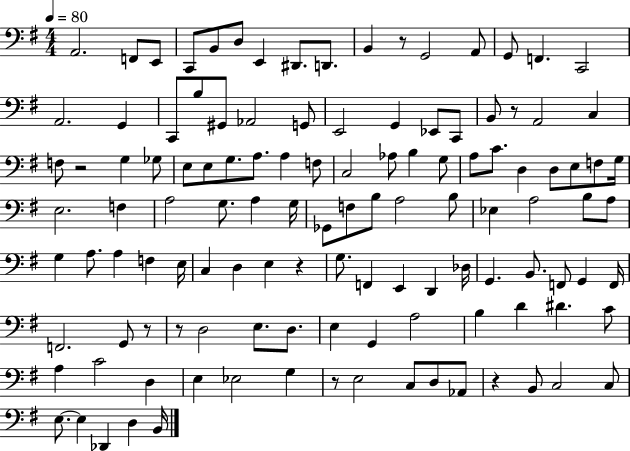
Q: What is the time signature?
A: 4/4